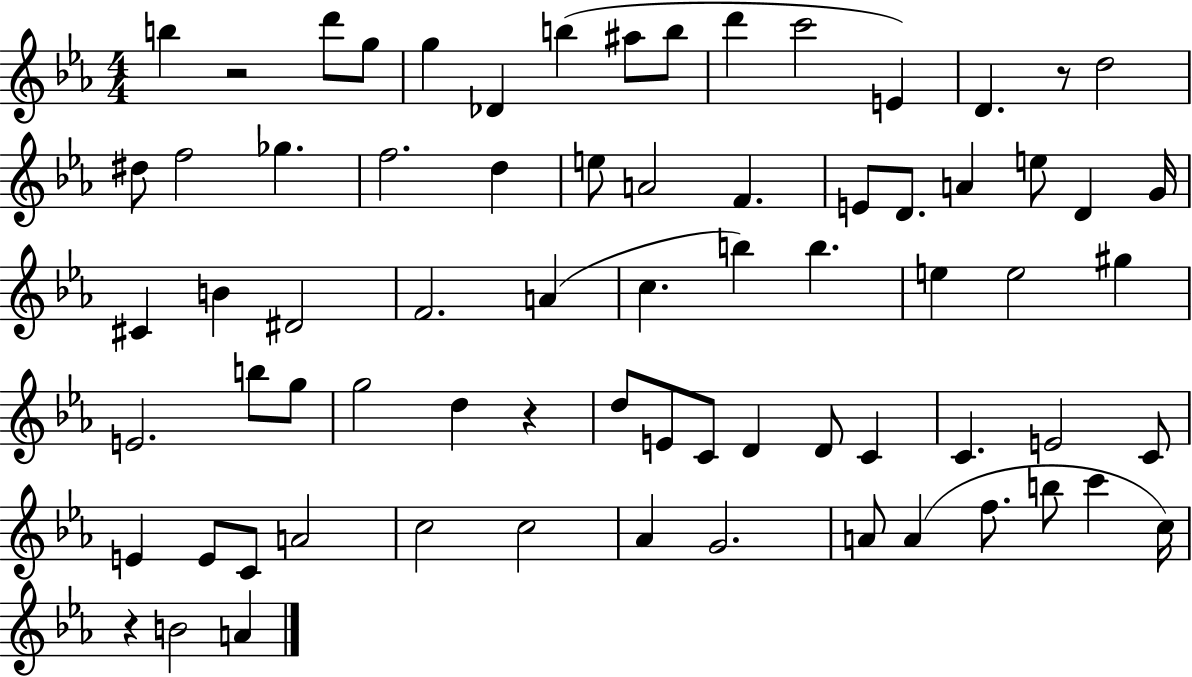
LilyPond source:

{
  \clef treble
  \numericTimeSignature
  \time 4/4
  \key ees \major
  b''4 r2 d'''8 g''8 | g''4 des'4 b''4( ais''8 b''8 | d'''4 c'''2 e'4) | d'4. r8 d''2 | \break dis''8 f''2 ges''4. | f''2. d''4 | e''8 a'2 f'4. | e'8 d'8. a'4 e''8 d'4 g'16 | \break cis'4 b'4 dis'2 | f'2. a'4( | c''4. b''4) b''4. | e''4 e''2 gis''4 | \break e'2. b''8 g''8 | g''2 d''4 r4 | d''8 e'8 c'8 d'4 d'8 c'4 | c'4. e'2 c'8 | \break e'4 e'8 c'8 a'2 | c''2 c''2 | aes'4 g'2. | a'8 a'4( f''8. b''8 c'''4 c''16) | \break r4 b'2 a'4 | \bar "|."
}